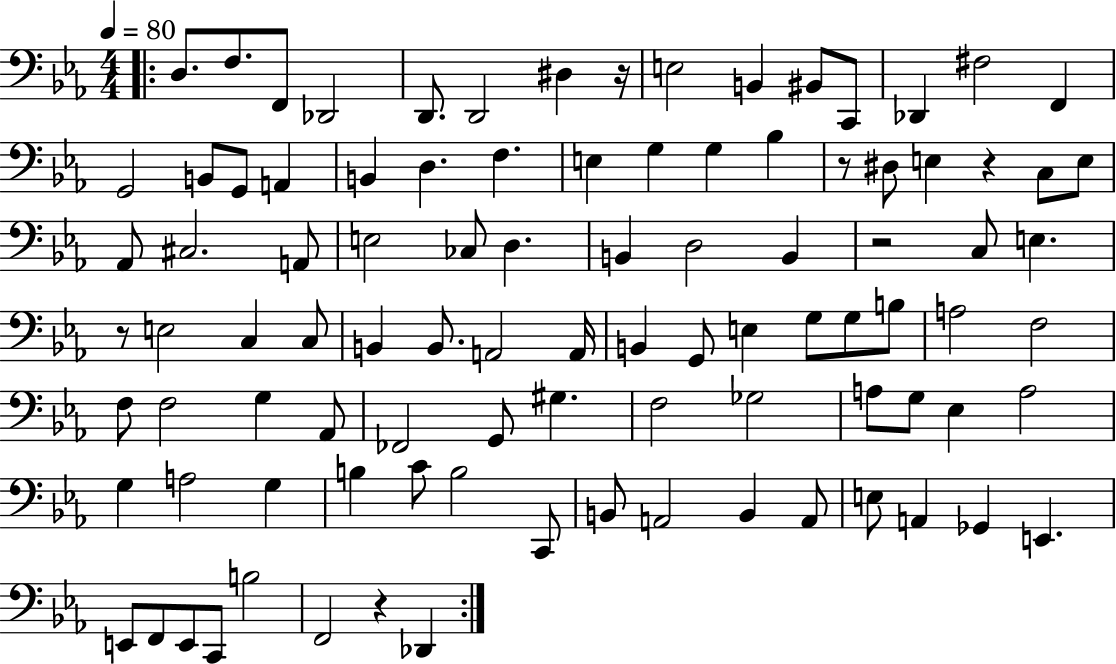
D3/e. F3/e. F2/e Db2/h D2/e. D2/h D#3/q R/s E3/h B2/q B#2/e C2/e Db2/q F#3/h F2/q G2/h B2/e G2/e A2/q B2/q D3/q. F3/q. E3/q G3/q G3/q Bb3/q R/e D#3/e E3/q R/q C3/e E3/e Ab2/e C#3/h. A2/e E3/h Cb3/e D3/q. B2/q D3/h B2/q R/h C3/e E3/q. R/e E3/h C3/q C3/e B2/q B2/e. A2/h A2/s B2/q G2/e E3/q G3/e G3/e B3/e A3/h F3/h F3/e F3/h G3/q Ab2/e Fb2/h G2/e G#3/q. F3/h Gb3/h A3/e G3/e Eb3/q A3/h G3/q A3/h G3/q B3/q C4/e B3/h C2/e B2/e A2/h B2/q A2/e E3/e A2/q Gb2/q E2/q. E2/e F2/e E2/e C2/e B3/h F2/h R/q Db2/q